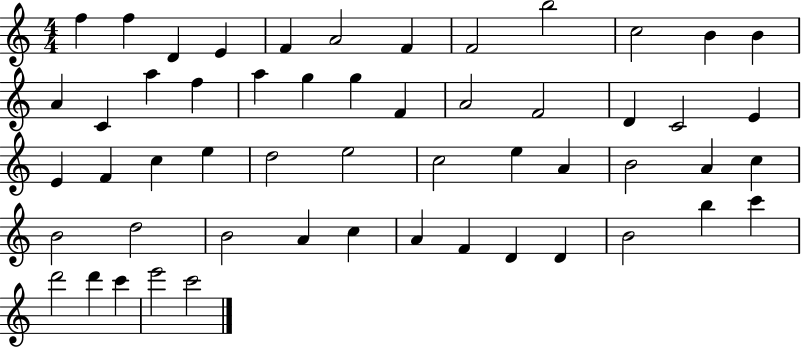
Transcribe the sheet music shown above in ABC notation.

X:1
T:
M:4/4
L:1/8
K:C
f2 f2 D2 E2 | F2 A4 F2 | F4 b4 | c4 B2 B2 |
A2 C2 a2 f2 | a2 g2 g2 F2 | A4 F4 | D2 C4 E2 |
E2 F2 c2 e2 | d4 e4 | c4 e2 A2 | B4 A2 c2 |
B4 d4 | B4 A2 c2 | A2 F2 D2 D2 | B4 b2 c'2 |
d'4 d'2 c'2 | e'4 c'4 |]